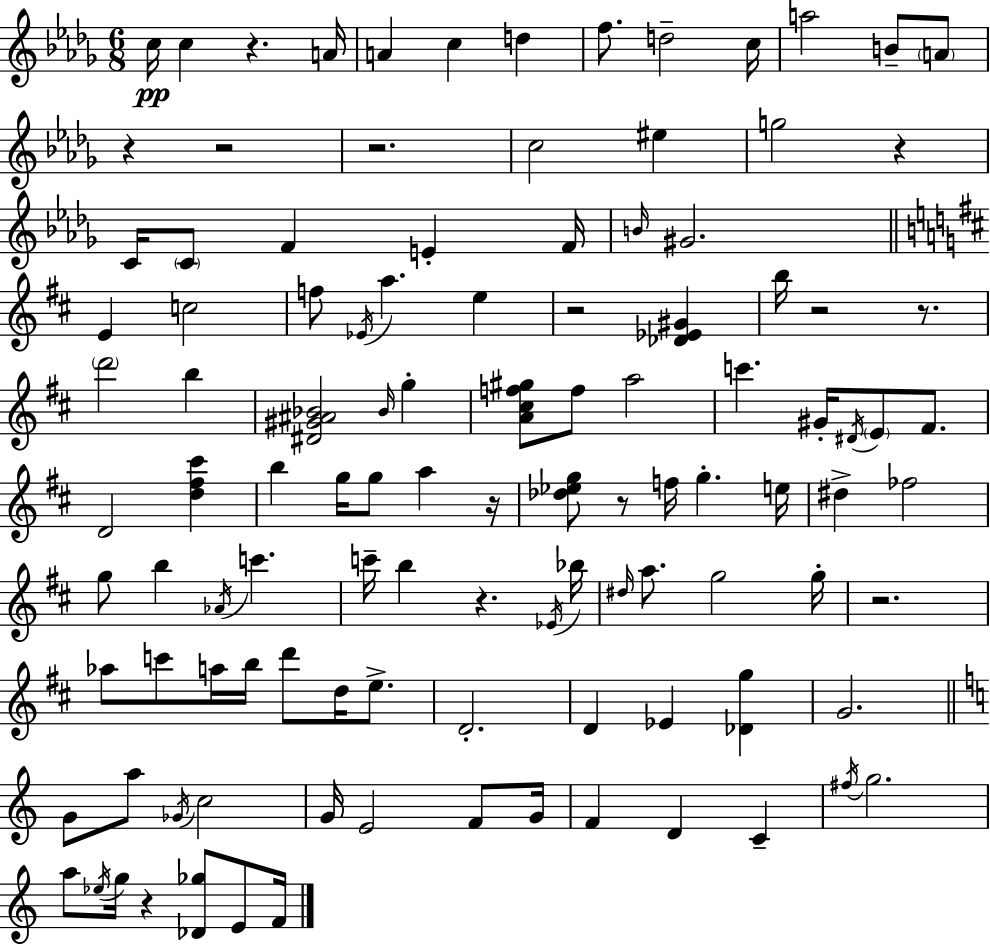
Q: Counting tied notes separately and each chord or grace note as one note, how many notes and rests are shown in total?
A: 111